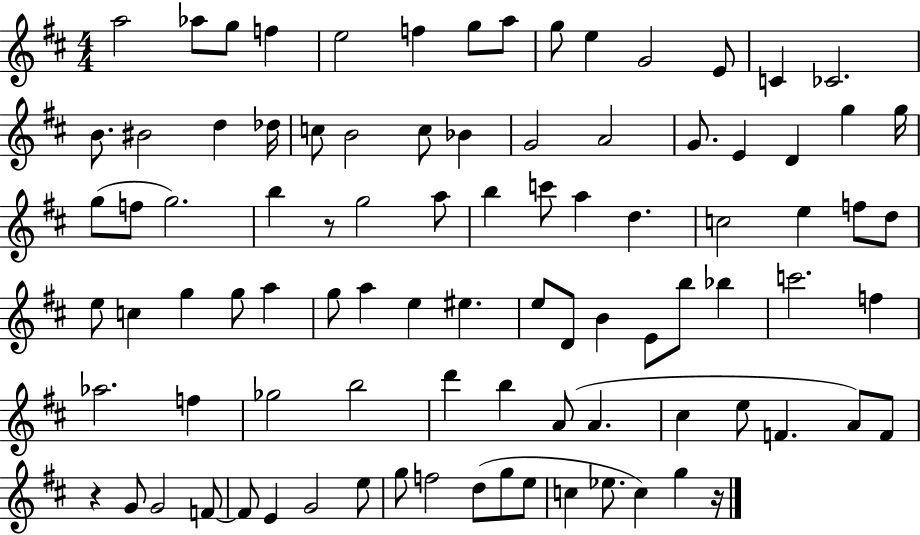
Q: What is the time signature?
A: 4/4